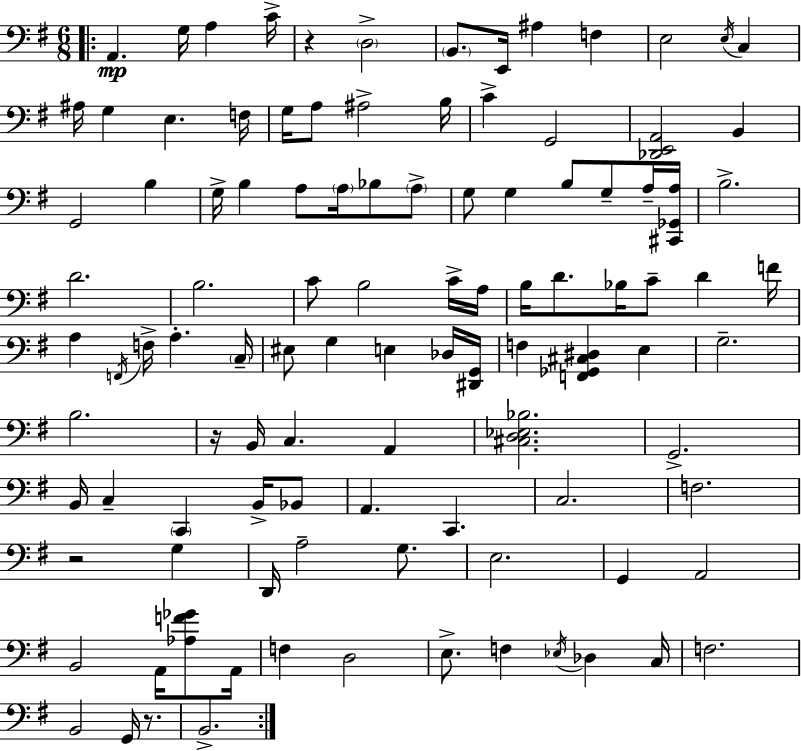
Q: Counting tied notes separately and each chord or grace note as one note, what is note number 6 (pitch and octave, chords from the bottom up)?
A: B2